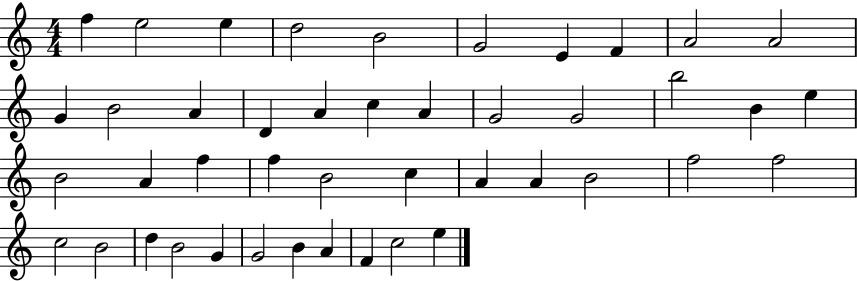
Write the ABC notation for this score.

X:1
T:
M:4/4
L:1/8
K:C
f2 e4 e2 | d4 B4 | G4 E2 F2 | A4 A4 |
G2 B4 A2 | D2 A2 c2 A2 | G4 G4 | b4 B2 e2 |
B4 A2 f2 | f2 B4 c2 | A2 A2 B4 | f4 f4 |
c4 B4 | d2 B4 G2 | G4 B2 A2 | F2 c4 e2 |]